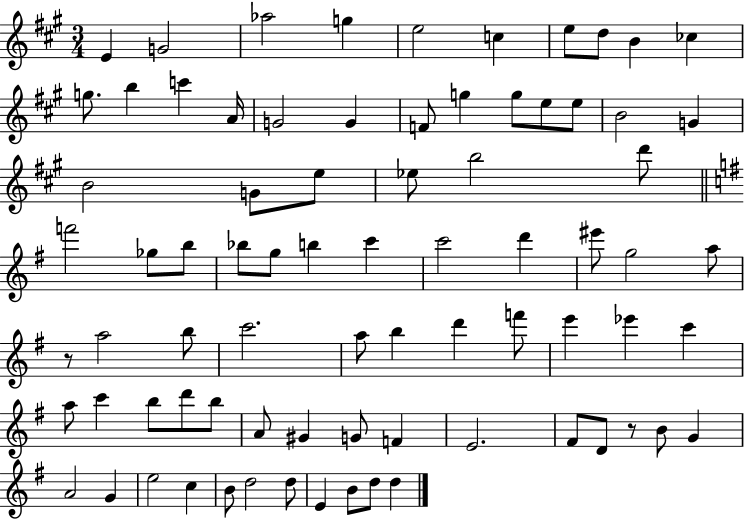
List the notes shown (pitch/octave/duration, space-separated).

E4/q G4/h Ab5/h G5/q E5/h C5/q E5/e D5/e B4/q Cb5/q G5/e. B5/q C6/q A4/s G4/h G4/q F4/e G5/q G5/e E5/e E5/e B4/h G4/q B4/h G4/e E5/e Eb5/e B5/h D6/e F6/h Gb5/e B5/e Bb5/e G5/e B5/q C6/q C6/h D6/q E#6/e G5/h A5/e R/e A5/h B5/e C6/h. A5/e B5/q D6/q F6/e E6/q Eb6/q C6/q A5/e C6/q B5/e D6/e B5/e A4/e G#4/q G4/e F4/q E4/h. F#4/e D4/e R/e B4/e G4/q A4/h G4/q E5/h C5/q B4/e D5/h D5/e E4/q B4/e D5/e D5/q